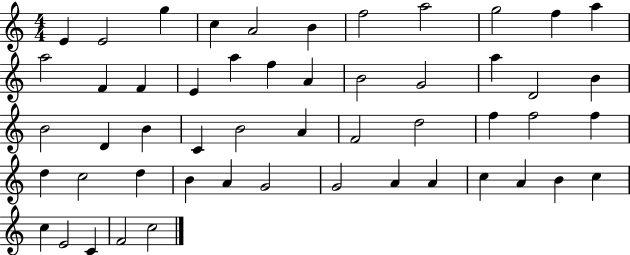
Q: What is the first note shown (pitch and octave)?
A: E4